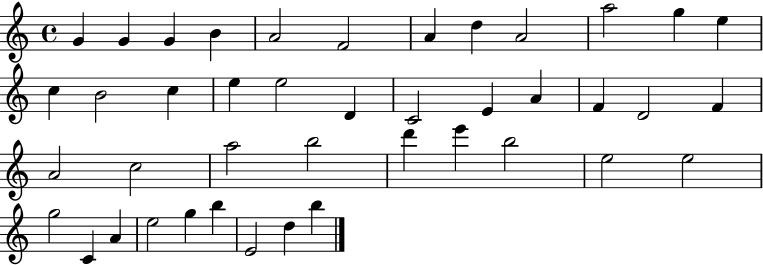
{
  \clef treble
  \time 4/4
  \defaultTimeSignature
  \key c \major
  g'4 g'4 g'4 b'4 | a'2 f'2 | a'4 d''4 a'2 | a''2 g''4 e''4 | \break c''4 b'2 c''4 | e''4 e''2 d'4 | c'2 e'4 a'4 | f'4 d'2 f'4 | \break a'2 c''2 | a''2 b''2 | d'''4 e'''4 b''2 | e''2 e''2 | \break g''2 c'4 a'4 | e''2 g''4 b''4 | e'2 d''4 b''4 | \bar "|."
}